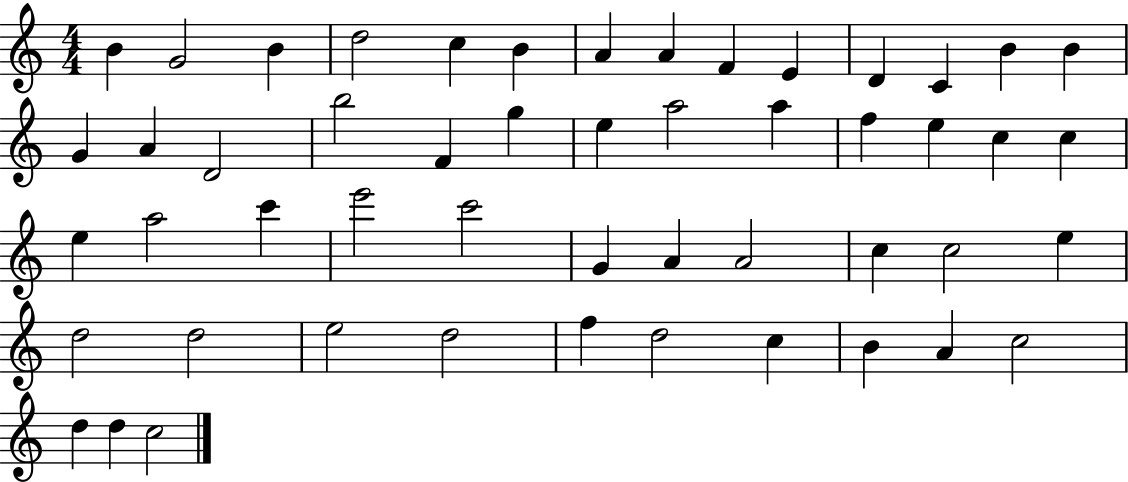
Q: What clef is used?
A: treble